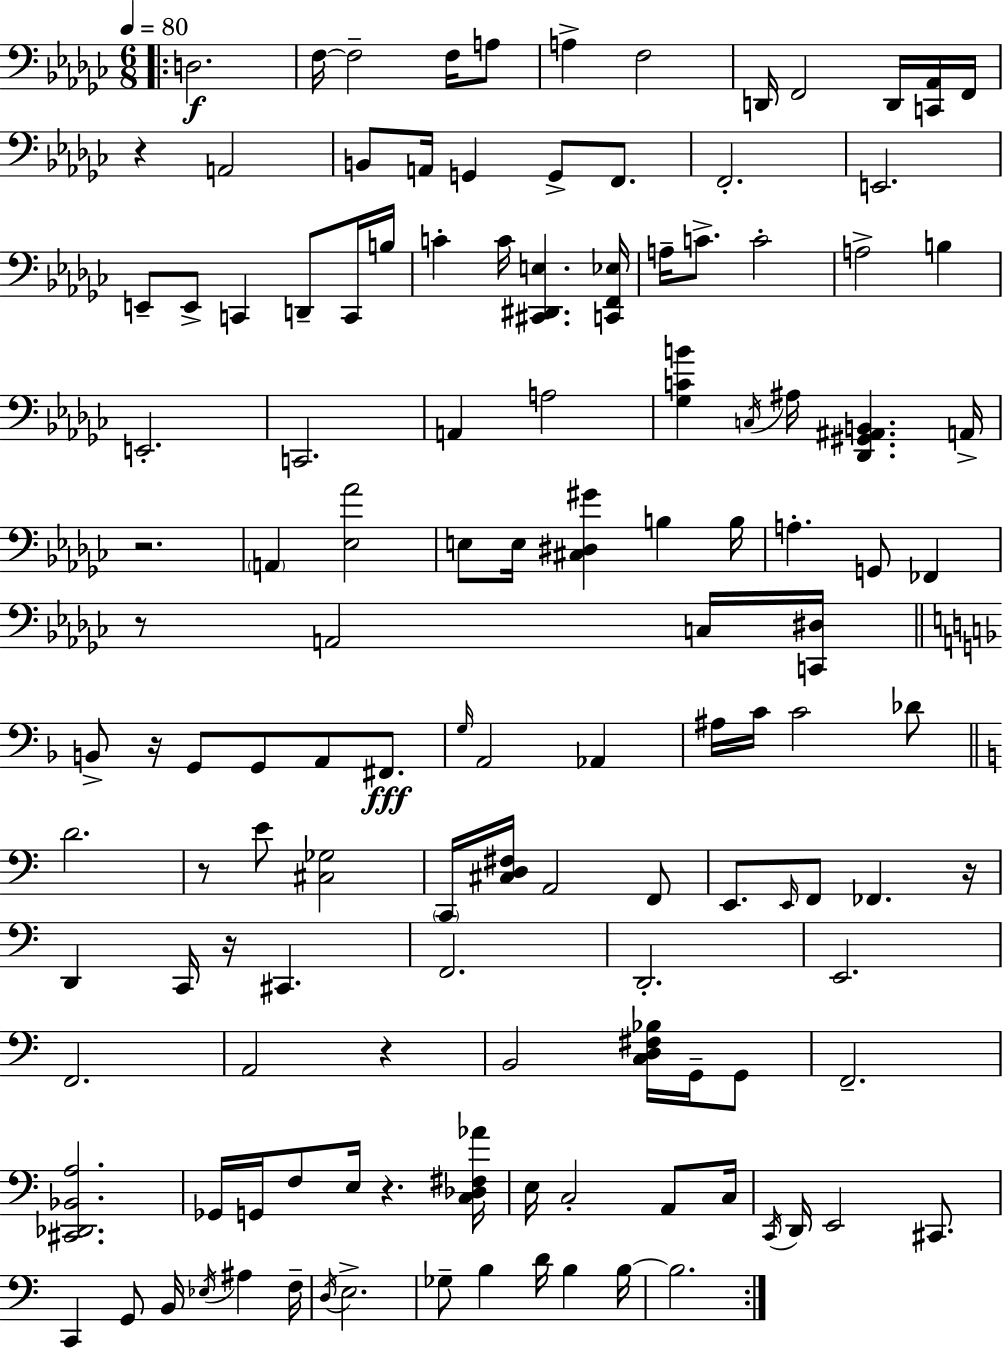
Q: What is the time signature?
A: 6/8